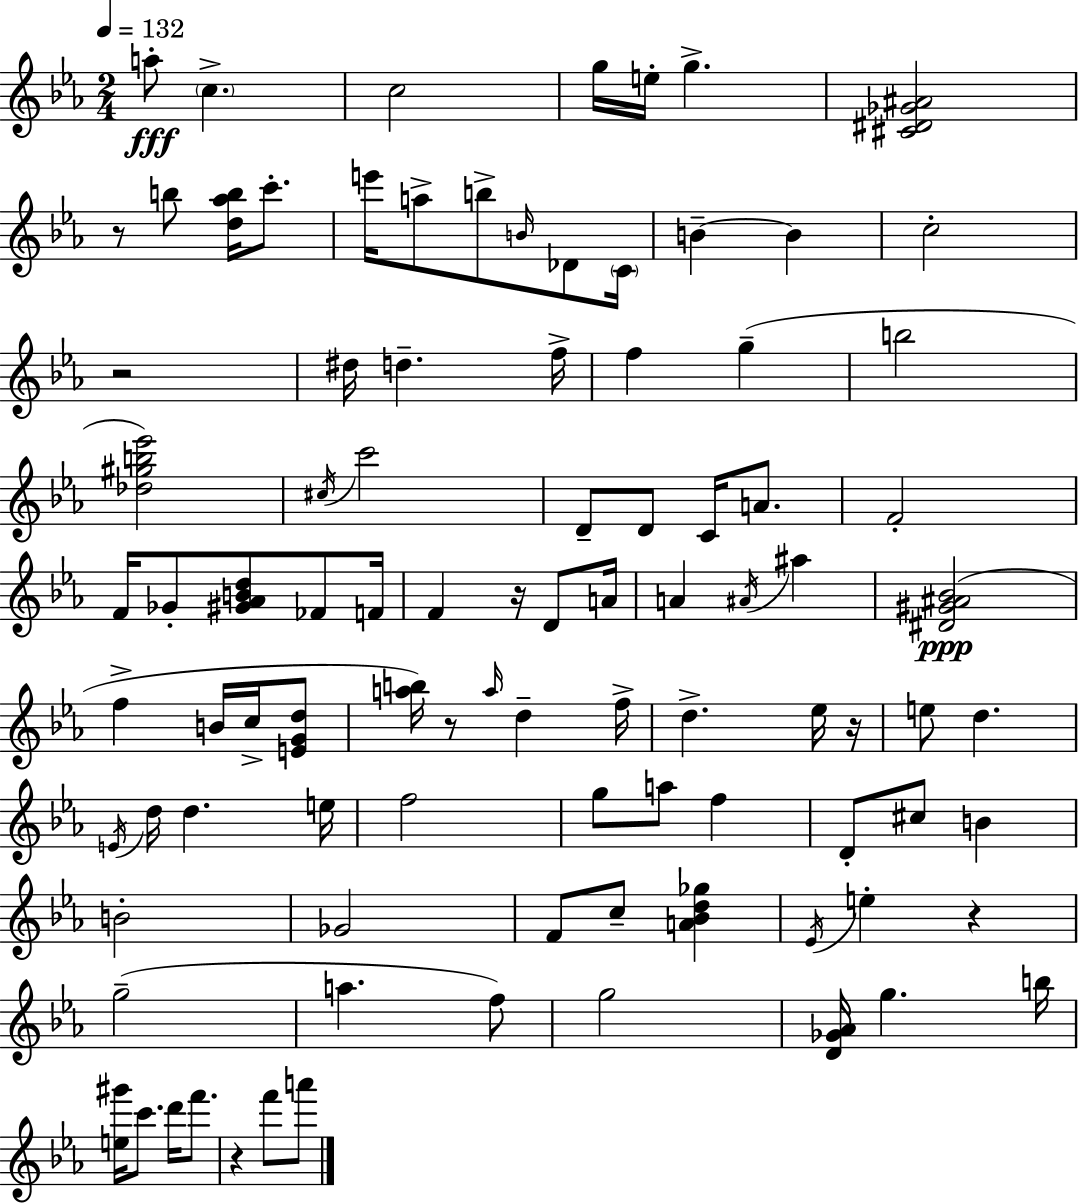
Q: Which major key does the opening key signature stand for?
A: Eb major